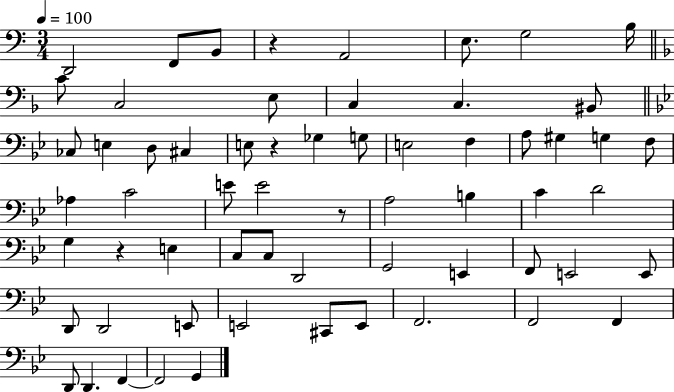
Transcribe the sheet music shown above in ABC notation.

X:1
T:
M:3/4
L:1/8
Q:1/4=100
K:C clef=bass
D,,4 F,, B,, | z2 A,,4 | E,3/2 G,4 B,/2 ||
K:Dm clef=bass
C C,4 E, | C,2 C,3 ^B,, ||
K:Bb clef=bass
_C, =E,2 D, ^C,2 | =E, z2 _G,2 =G, | =E,4 F,2 | A, ^G,2 =G,2 F, |
_A,2 C4 | =E =E4 z | A,4 =B,2 | C2 D4 |
G,2 z2 =E,2 | C, C, D,,4 | G,,4 =E,,2 | F,, =E,,4 =E,, |
D,, D,,4 =E,, | =E,,4 ^C,, =E,, | F,,6 | F,,4 F,,2 |
D,, D,,3 F,,2- | F,,4 G,,2 |]